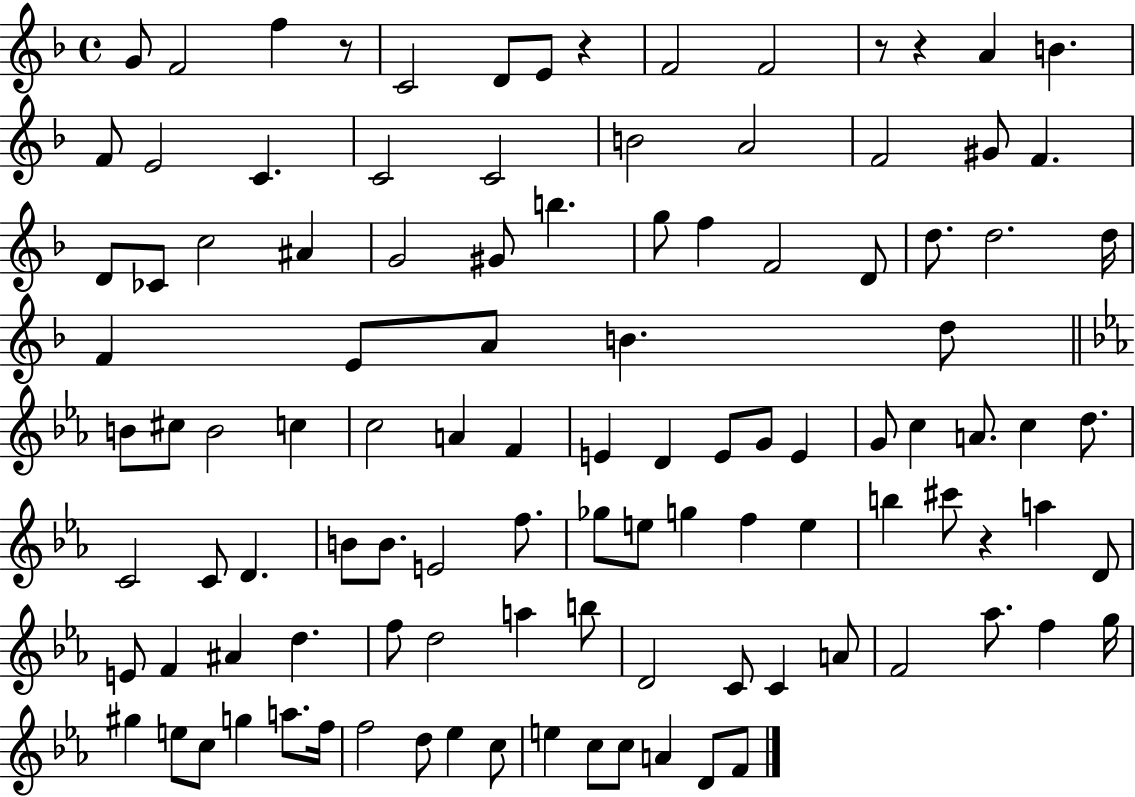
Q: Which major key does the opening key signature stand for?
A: F major